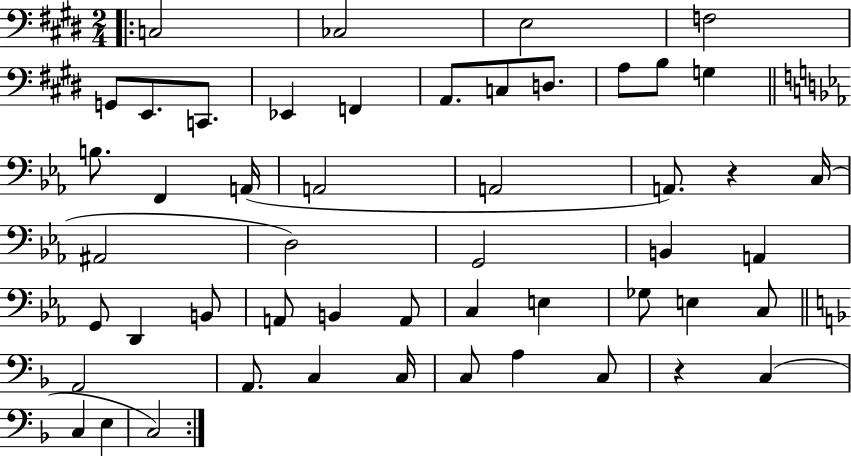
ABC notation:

X:1
T:
M:2/4
L:1/8
K:E clef=bass
|: =C,4 | _C,4 | E,4 | =F,4 |
=G,, E,,3/2 =C,,3/2 | _E,,2 =F,,2 | A,,3/2 =C, =D,3/2 | A, B, =G,2 ||
K:Cm clef=bass
=B,3/2 F,,2 (=A,,/2 | =A,,4 | =A,,4 | =A,,3/2) z2 (C,/2 |
^A,,4 | D,4) | G,,4 | =B,,2 =A,,2 |
G,, D,,2 =B,, | =A,, =B,,2 =A,, | C,2 =E,2 | _G, =E,2 C, ||
K:Dm clef=bass
A,,4 | A,,3/2 C,2 C,/2 | C, A,2 C, | z2 (C,2 |
C,2 E,2 | C,4) :|